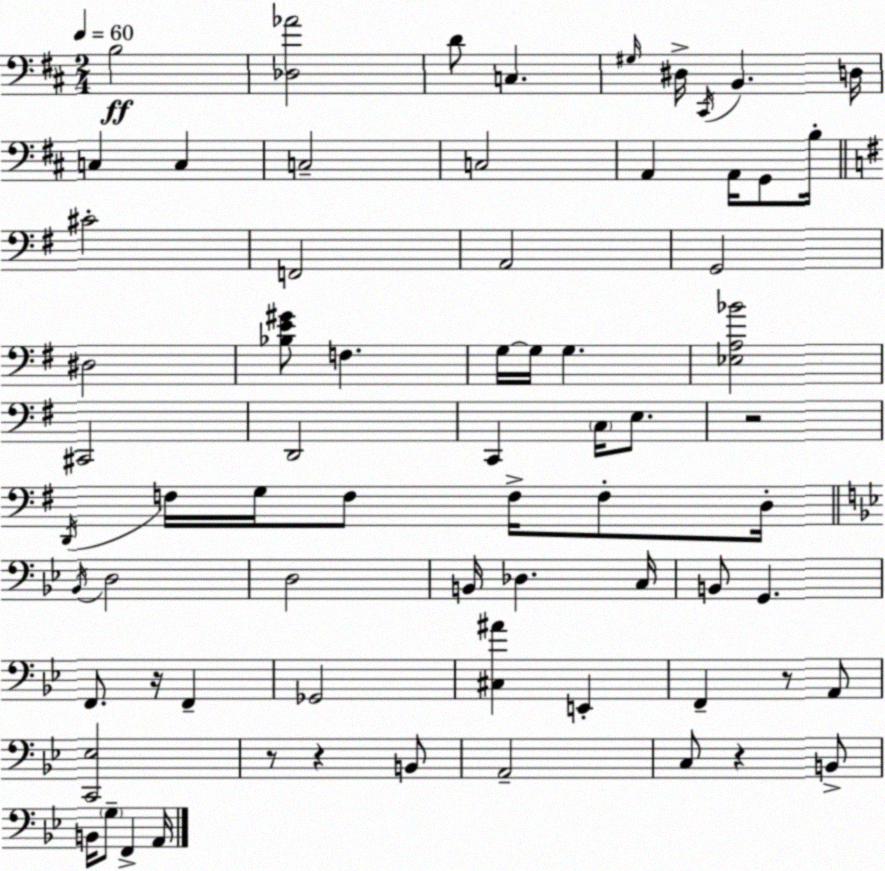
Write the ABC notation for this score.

X:1
T:
M:2/4
L:1/8
Q:1/4=60
K:D clef=bass
!ff!B,4 | [_D,_A]4 | D =C,3 | {^G,/2} !accent!^D,/2 {/C,,/2} B,,3 =D,/2 |
=C,2 =C,2 | !tenuto!=C,4 | =C,4 | A,,2 A,,/2 G,, .B,/2 ||
K:G clef=bass
.^C4 | =F,,4 | A,,4 | G,,4 |
^D,4 | [_B,E^G] =F,3 | G,/2- G,/2 G,3 | [_E,A,_B]4 |
^C,,4 | D,,4 | C,,2 C,/2 E,3/2 | z4 |
{/D,,/2} =F,/2 G,/2 =F, !accent!=F,/2 .=F, .D,/2 ||
K:Bb clef=bass
{/B,,/2} D,4 | D,4 | =B,,/2 _D,3 C,/2 | =B,, G,,3 |
F,,3/2 z/2 !tenuto!F,,2 | _G,,4 | [^C,^A]2 .=E,,2 | !tenuto!F,,2 z A,, |
[C,,E,]4 | z z2 =B,, | !tenuto!A,,4 | C, z2 !accent!=B,, |
=B,,/2 !tenuto!G, !accent!F,,2 A,,/2 |]